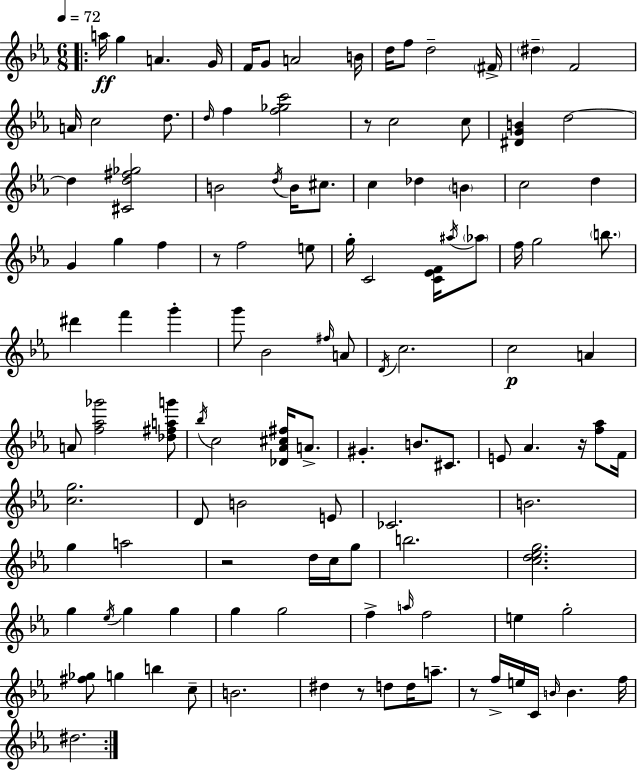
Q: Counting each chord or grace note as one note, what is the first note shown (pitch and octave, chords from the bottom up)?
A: A5